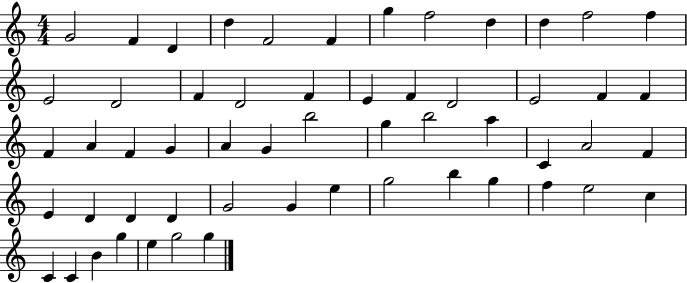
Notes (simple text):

G4/h F4/q D4/q D5/q F4/h F4/q G5/q F5/h D5/q D5/q F5/h F5/q E4/h D4/h F4/q D4/h F4/q E4/q F4/q D4/h E4/h F4/q F4/q F4/q A4/q F4/q G4/q A4/q G4/q B5/h G5/q B5/h A5/q C4/q A4/h F4/q E4/q D4/q D4/q D4/q G4/h G4/q E5/q G5/h B5/q G5/q F5/q E5/h C5/q C4/q C4/q B4/q G5/q E5/q G5/h G5/q